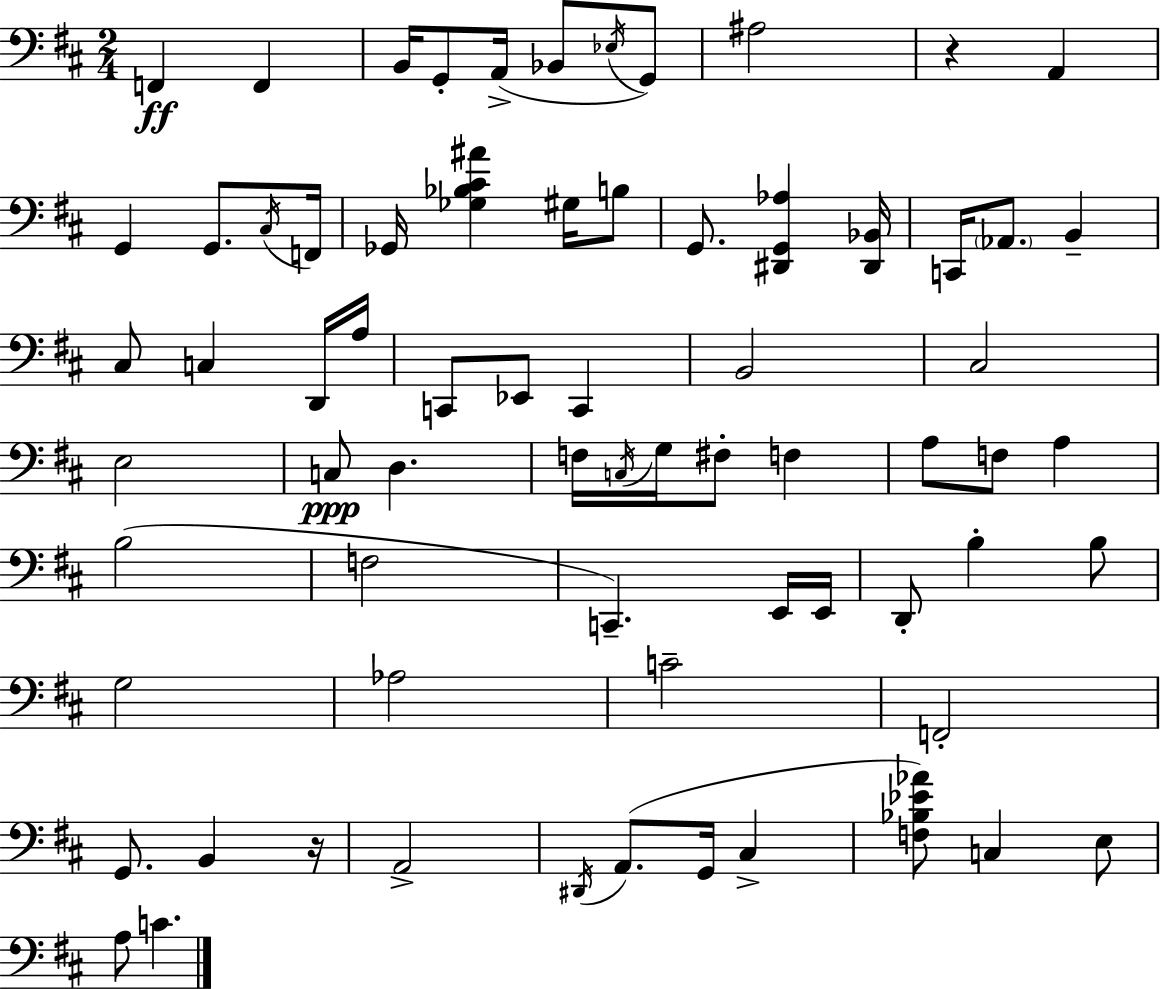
X:1
T:
M:2/4
L:1/8
K:D clef=bass
!ff!=F,,2 =F,,2 | B,,/2 .G,, (!accent!A,,/2 _B,, {/_E,/2} G,,) | ^A,4 | z2 A,,2 |
G,,2 G,,3/2 {/C,/2} =F,,/2 | _G,,/2 [_G,_B,C^A]2 ^G,/2 =B, | G,,3/2 [^D,,G,,_A,]2 [^D,,_B,,]/2 | =C,,/2 _A,,3/2 !tenuto!B,,2 |
C, =C,2 D,,/2 A,/2 | =C,, _E,, =C,,2 | B,,4 | C,4 |
E,4 | !ppp!=C, D,3 | =F,/2 {/=C,/2} G,/2 .^F, =F,2 | A, =F, A,2 |
(B,4 | =F,4 | !tenuto!=C,,3) E,,/2 E,,/2 | .D,, .B,2 B, |
G,4 | _A,4 | !tenuto!=C4 | .=F,,4 |
G,,3/2 B,,2 z/2 | !accent!A,,4 | {/^D,,/2} (A,,3/2 G,,/2 !accent!C,2 | [=F,_B,_E_A]) =C,2 =E, |
A, =C3 |]